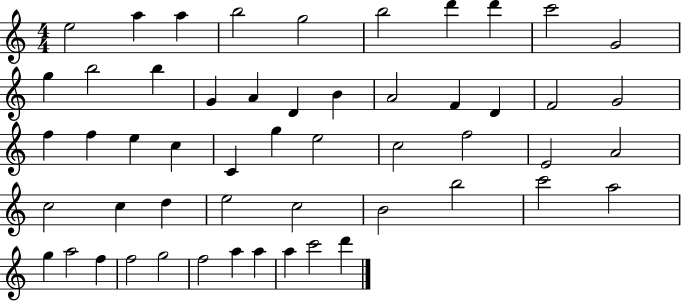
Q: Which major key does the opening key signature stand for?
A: C major